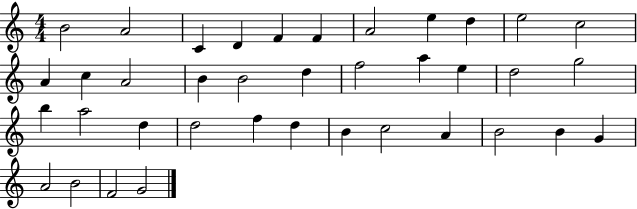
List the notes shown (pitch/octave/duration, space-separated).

B4/h A4/h C4/q D4/q F4/q F4/q A4/h E5/q D5/q E5/h C5/h A4/q C5/q A4/h B4/q B4/h D5/q F5/h A5/q E5/q D5/h G5/h B5/q A5/h D5/q D5/h F5/q D5/q B4/q C5/h A4/q B4/h B4/q G4/q A4/h B4/h F4/h G4/h